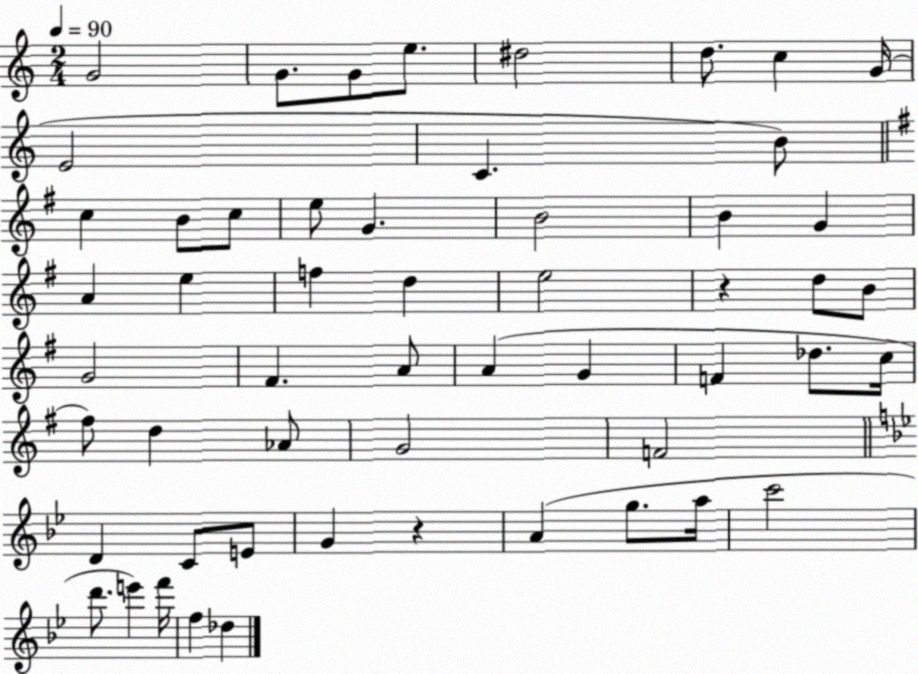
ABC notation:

X:1
T:
M:2/4
L:1/8
Q:1/4=90
K:C
G4 | G3/2 G e3/2 | ^d4 | d3/2 c2 (G/2 |
E4 | C3 B) ||
K:Em
c2 B c | e G3 | B4 | B2 G2 |
A2 e2 | =f2 d2 | e4 | z2 d B |
G4 | F3 A | (A2 G2 | =F2 _d3/2 c/2 |
f) d2 _A | G4 | =F4 ||
K:Bb
D2 C =E | G2 z2 | (A2 g3/2 a/2 | c'4 |
d'3/2 =e'2) f'/2 | f2 _d2 |]